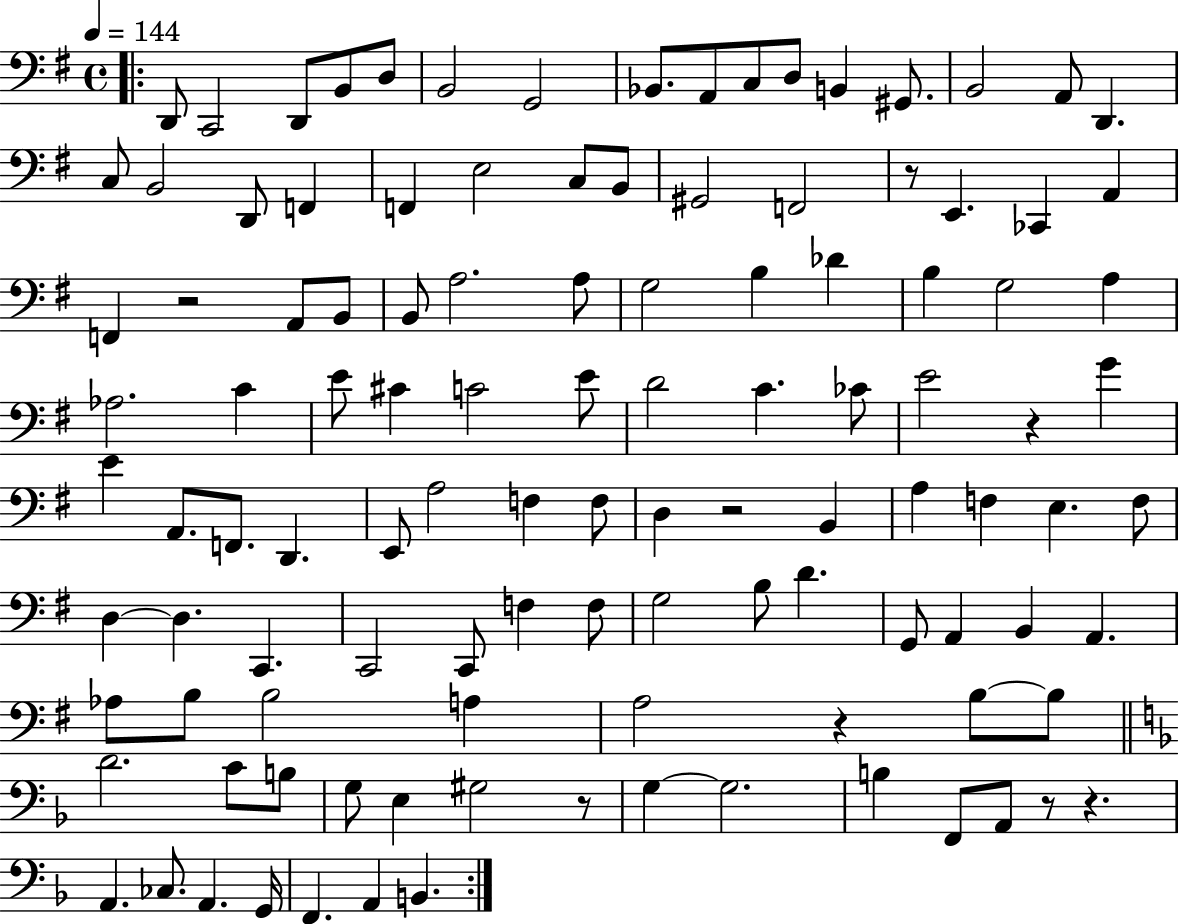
{
  \clef bass
  \time 4/4
  \defaultTimeSignature
  \key g \major
  \tempo 4 = 144
  \repeat volta 2 { \bar ".|:" d,8 c,2 d,8 b,8 d8 | b,2 g,2 | bes,8. a,8 c8 d8 b,4 gis,8. | b,2 a,8 d,4. | \break c8 b,2 d,8 f,4 | f,4 e2 c8 b,8 | gis,2 f,2 | r8 e,4. ces,4 a,4 | \break f,4 r2 a,8 b,8 | b,8 a2. a8 | g2 b4 des'4 | b4 g2 a4 | \break aes2. c'4 | e'8 cis'4 c'2 e'8 | d'2 c'4. ces'8 | e'2 r4 g'4 | \break e'4 a,8. f,8. d,4. | e,8 a2 f4 f8 | d4 r2 b,4 | a4 f4 e4. f8 | \break d4~ d4. c,4. | c,2 c,8 f4 f8 | g2 b8 d'4. | g,8 a,4 b,4 a,4. | \break aes8 b8 b2 a4 | a2 r4 b8~ b8 | \bar "||" \break \key d \minor d'2. c'8 b8 | g8 e4 gis2 r8 | g4~ g2. | b4 f,8 a,8 r8 r4. | \break a,4. ces8. a,4. g,16 | f,4. a,4 b,4. | }
}